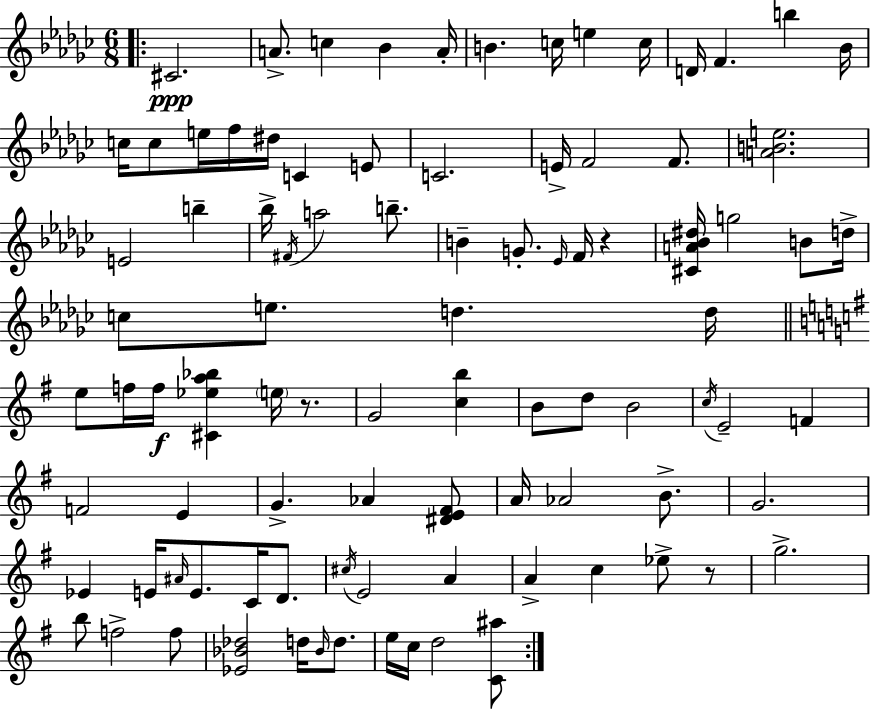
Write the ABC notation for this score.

X:1
T:
M:6/8
L:1/8
K:Ebm
|: !ppp!^C6 | !accent!=A3/2 =c2 B2 .=A/2 | =B3 =c/2 =e2 =c/2 | =D/2 F3 =b2 _B/2 |
=c/2 =c =e/2 f/2 ^d/2 =C2 =E | =C6 | !accent!=E/2 F4 F3/2 | [=A=B=e]6 |
=E4 !tenuto!=b2 | !accent!b/2 {/^F/2} =a4 !tenuto!=b3/2 | !tenuto!=B2 .=G3/2 {E/2} F/2 z2 | [^C=AB^d]/2 =g4 =B !accent!=d/2 |
=c =e3/2 =d3 =d/2 ||
K:G
e =f/2 !f!=f/2 [^C_ea_b]2 =e/2 z3/2 | G4 [cb]2 | B d B4 | {/c/2} !tenuto!E4 =F2 |
=F4 E2 | !accent!G3 _A2 [^DEF] | A/2 _A4 !accent!B3/2 | G6 |
_E2 =E/2 {^A/2} =E3/2 C/2 D3/2 | {/^c/2} E4 A2 | !accent!A2 c2 !accent!_e z | !accent!g6 |
b !accent!=f4 =f | [_E_B_d]4 =d/2 {_B/2} =d3/2 | e/2 c/2 d4 [C^a] :|